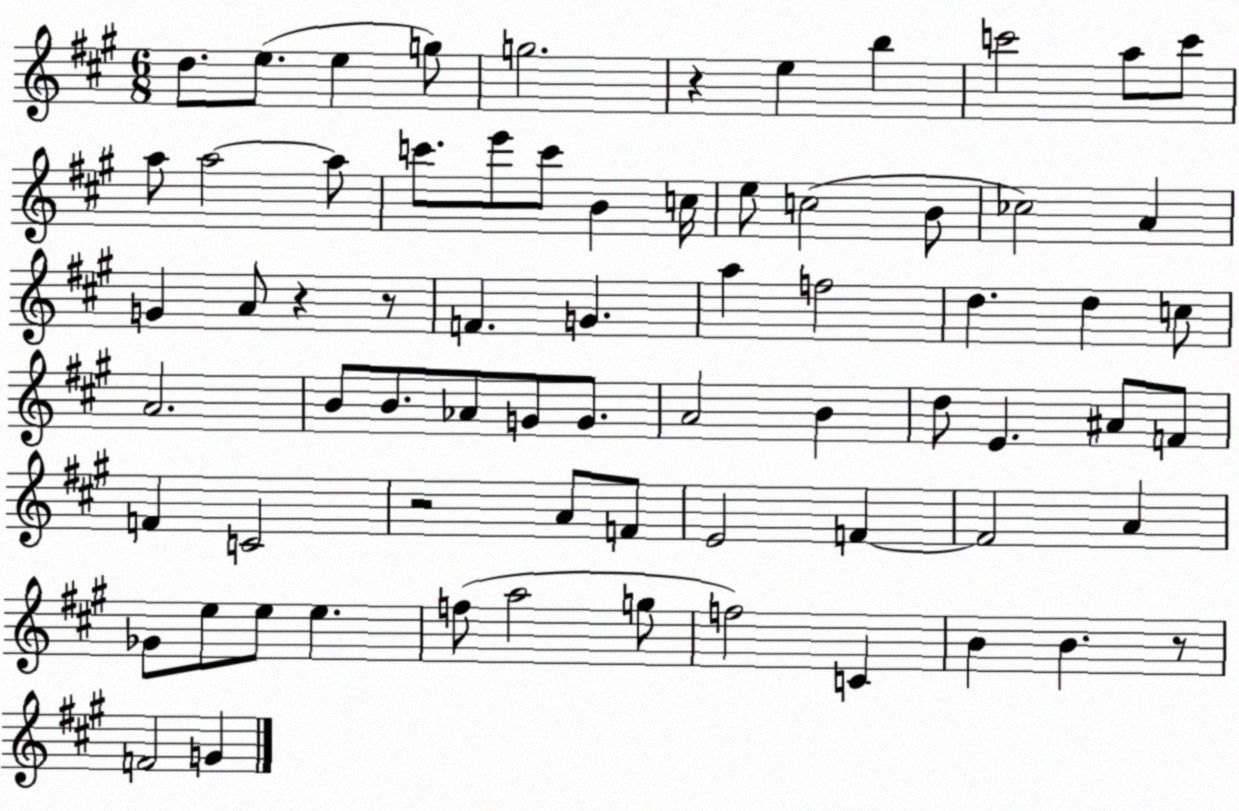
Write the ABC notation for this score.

X:1
T:
M:6/8
L:1/8
K:A
d3/2 (e3/2 e2 =g) | =g6 | z2 e2 b2 | =c'4 a =c' |
a a4- a | =c'3/2 e' =c' B2 =c/2 | e (=c4 B | _c4) A2 |
=G2 A z2 z | =F3 =G3 | a2 =f4 | d3 d2 =c |
A6 | B B3/2 _A =G =G3/2 | A4 B2 | d E3 ^A =F |
=F2 =C4 | z4 A =F | E4 =F2- | =F4 A2 |
_G e e e3 | (=f a4 =g | =f4) =C2 | B2 B3 z |
=F4 =G2 |]